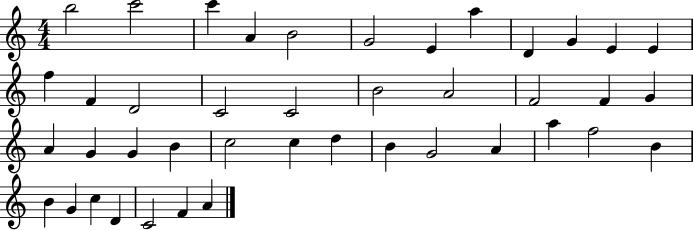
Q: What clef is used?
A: treble